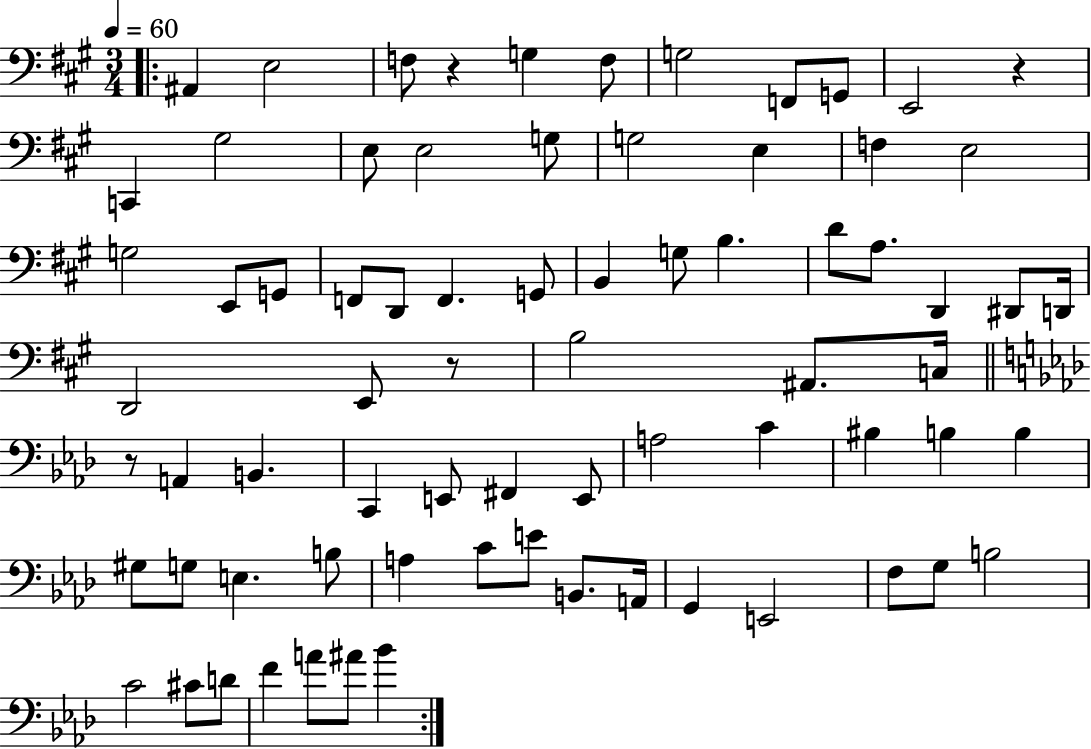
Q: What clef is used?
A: bass